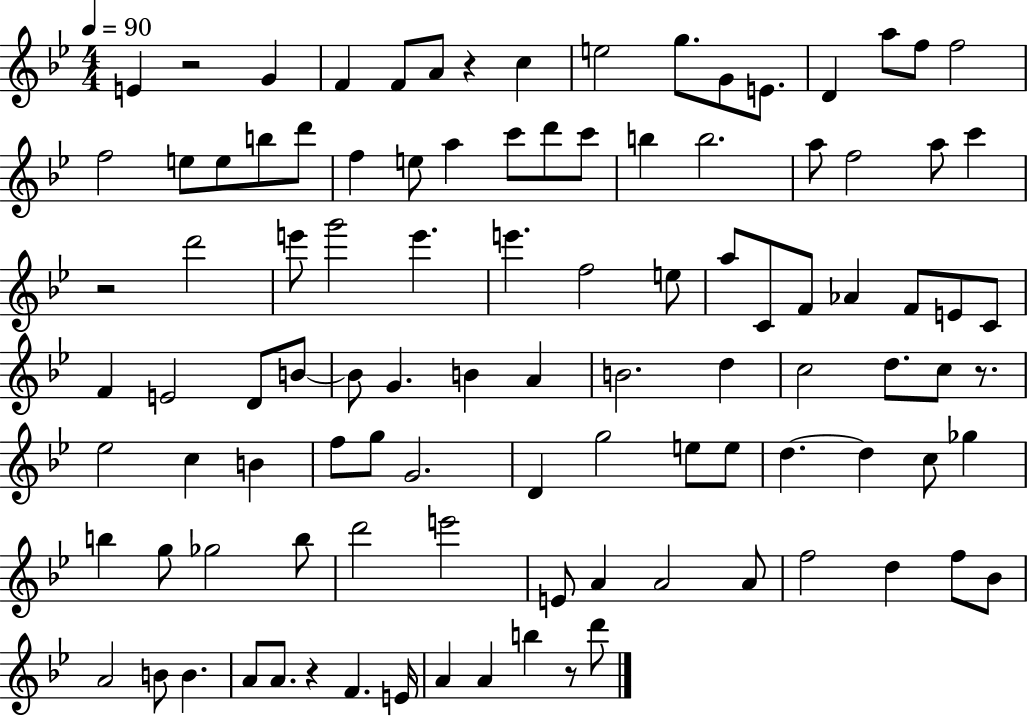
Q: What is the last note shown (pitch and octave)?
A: D6